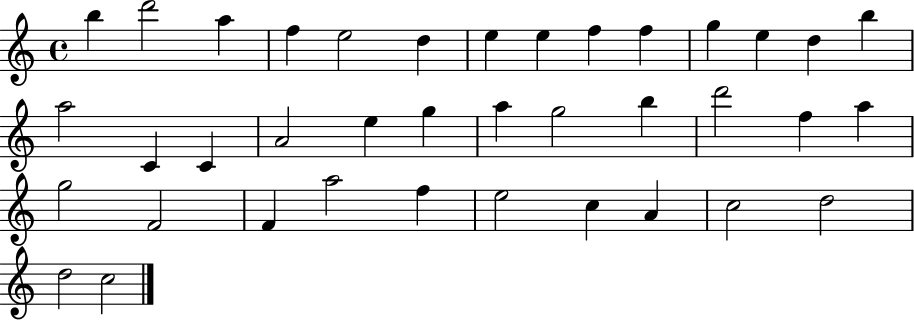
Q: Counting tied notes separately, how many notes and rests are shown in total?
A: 38